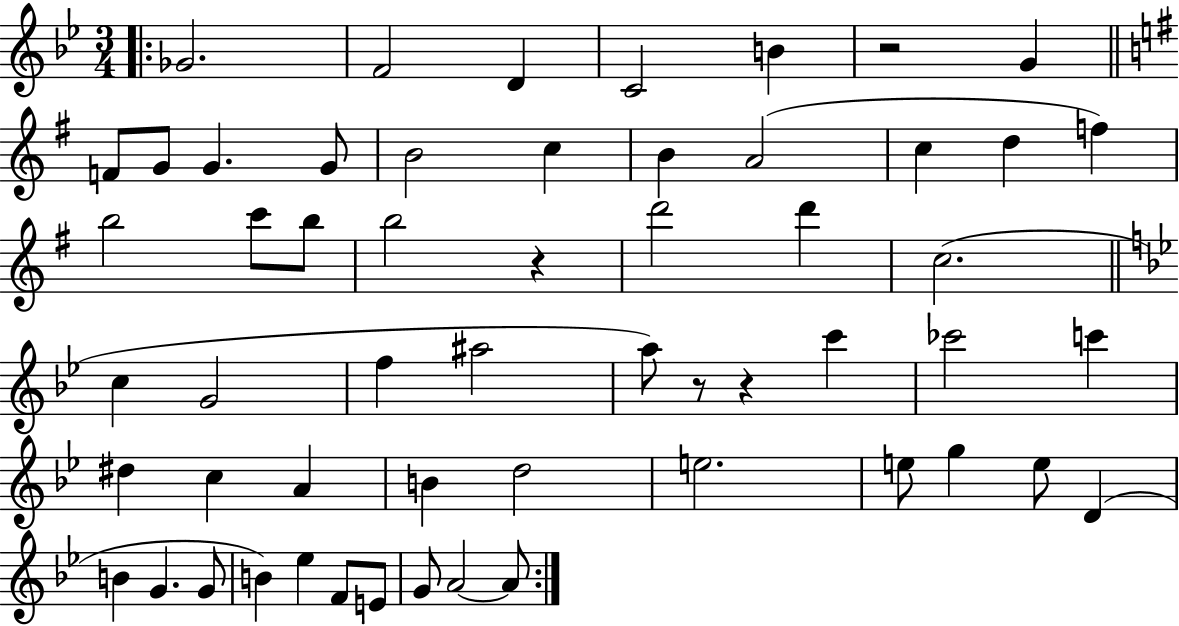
X:1
T:
M:3/4
L:1/8
K:Bb
|: _G6 | F4 D2 | C4 =B2 | z4 G2 ||
K:Em
=F G G3 G | B4 c2 | B2 (A4 | c2 d2 =f2) |
b4 c' b | b4 z2 | d'4 d'2 | (c6 ||
K:Bb
c2 G4 | f2 ^a4 | a) z z2 c'2 | _c'4 =c'2 |
^d2 c2 A2 | =B2 d4 | =e6 | =e g2 =e (D2 |
=B2 G3 G | =B2) e2 F =E | G A4- A :|